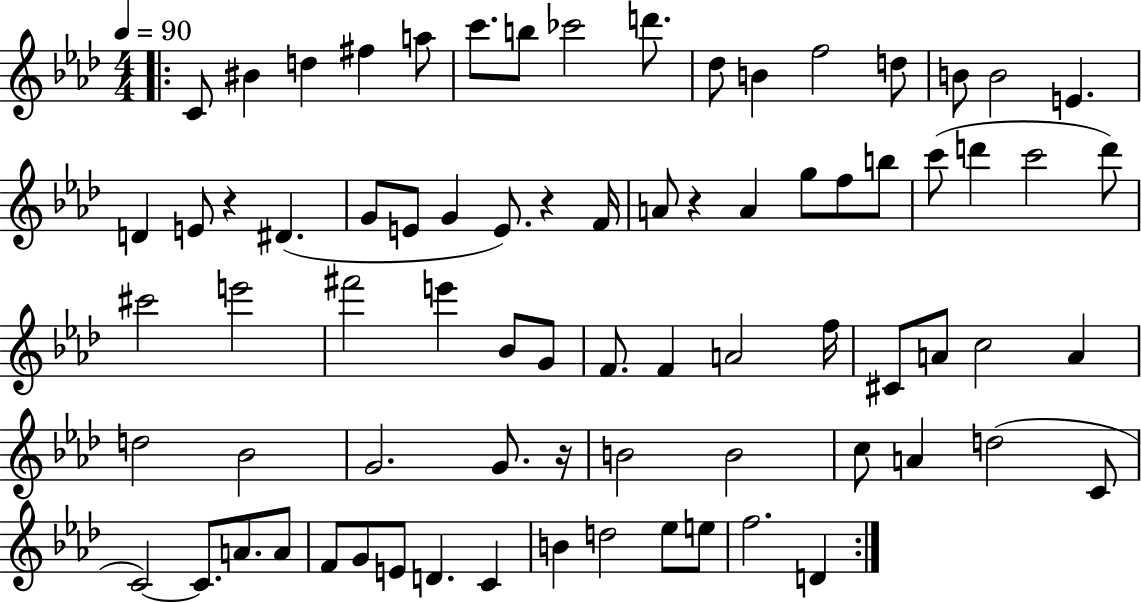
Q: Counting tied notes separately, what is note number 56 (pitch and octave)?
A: D5